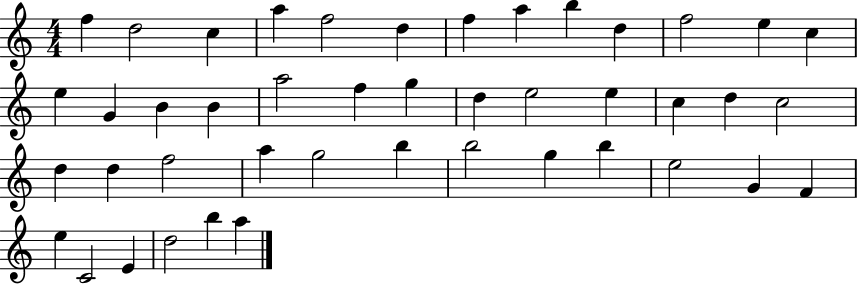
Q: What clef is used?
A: treble